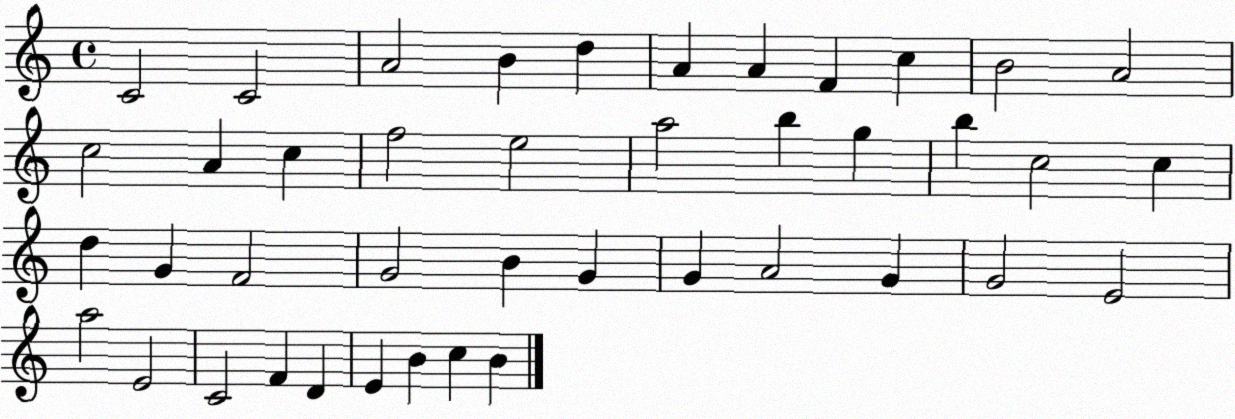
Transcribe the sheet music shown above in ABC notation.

X:1
T:
M:C
L:1/8
K:C
C4 C4 | A4 B2 d2 | A2 A2 F2 c2 | B4 A4 |
c4 A2 c2 | f4 e4 | a4 b2 g2 | b2 c4 c2 |
d2 G2 F4 | G4 B2 G2 | G2 A4 G2 | G4 E4 |
a4 E4 | C4 F2 D2 | E2 B2 c2 B2 |]